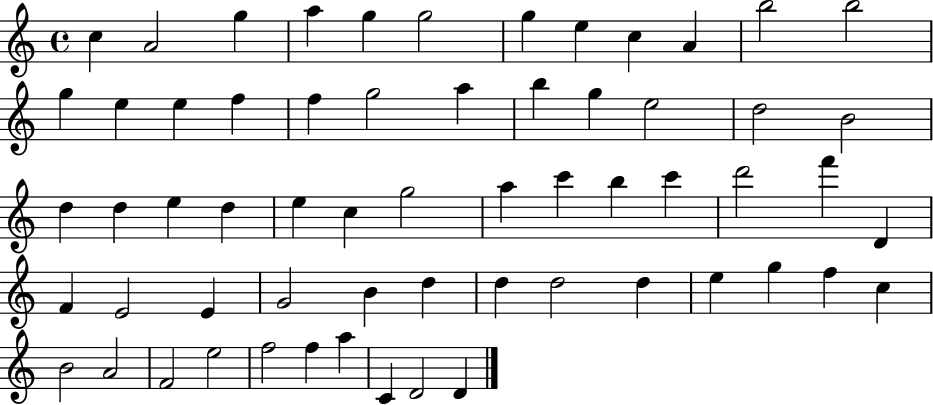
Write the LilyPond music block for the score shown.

{
  \clef treble
  \time 4/4
  \defaultTimeSignature
  \key c \major
  c''4 a'2 g''4 | a''4 g''4 g''2 | g''4 e''4 c''4 a'4 | b''2 b''2 | \break g''4 e''4 e''4 f''4 | f''4 g''2 a''4 | b''4 g''4 e''2 | d''2 b'2 | \break d''4 d''4 e''4 d''4 | e''4 c''4 g''2 | a''4 c'''4 b''4 c'''4 | d'''2 f'''4 d'4 | \break f'4 e'2 e'4 | g'2 b'4 d''4 | d''4 d''2 d''4 | e''4 g''4 f''4 c''4 | \break b'2 a'2 | f'2 e''2 | f''2 f''4 a''4 | c'4 d'2 d'4 | \break \bar "|."
}